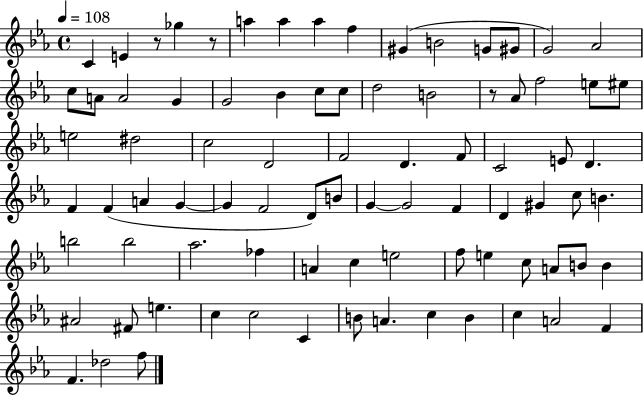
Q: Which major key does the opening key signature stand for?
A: Eb major